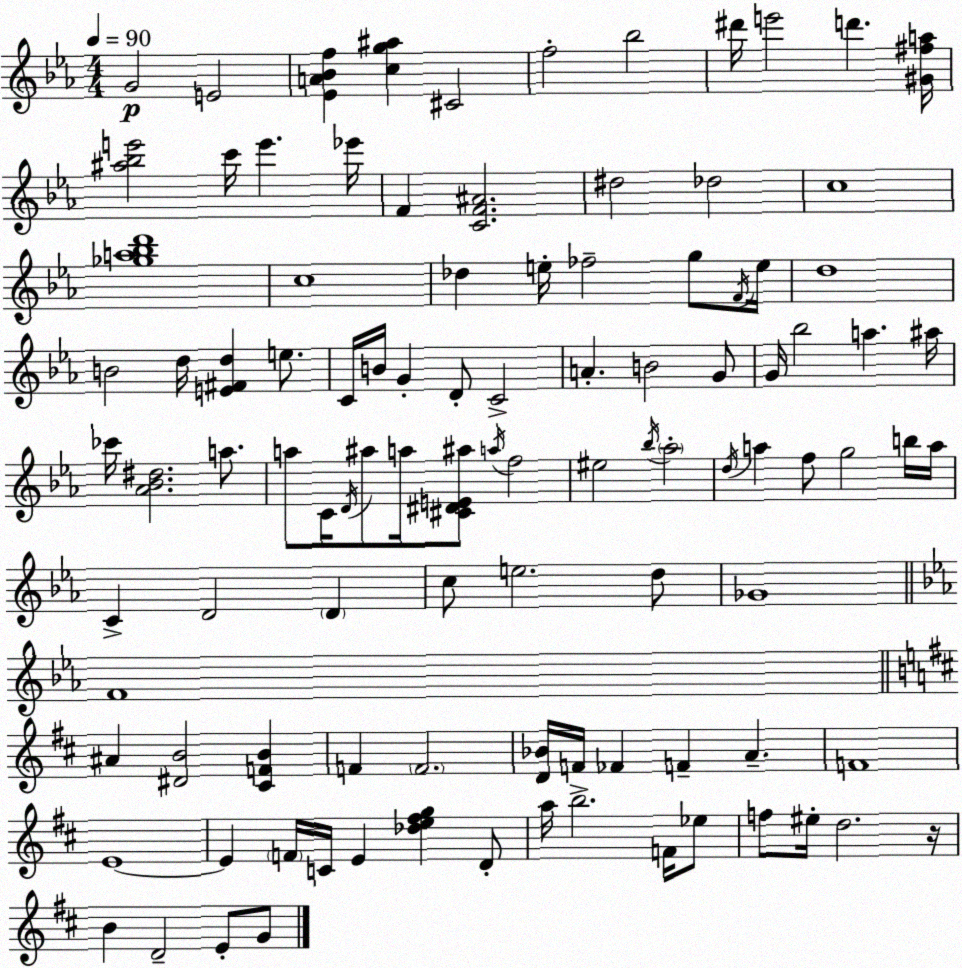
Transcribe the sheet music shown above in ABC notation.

X:1
T:
M:4/4
L:1/8
Q:1/4=90
K:Eb
!p!G4 =E4 | [E=ABf]2 [cg^a]2 ^C4 | .f4 b4 | ^d'/2 =e'4 =d'3 [^G^f=a]/2 |
[^ab=e']4 c'/2 =e'3 _e'/2 | F2 [CF^A]6 | ^d4 _d4 | c8 |
[_g=abd']8 | c8 | _d2 .=e/2 !tenuto!_f4 g {/=F/2} =e/2 | d8 |
=B4 d/2 [=E^Fd]2 =e3/2 | C/2 =B/2 .G2 .D !accent!C4 | .=A3 =B4 G | G/2 b4 =a3 ^a/2 |
_c'/2 [AB^d]6 =a3/2 | =a C/2 {/D/2} ^a =a/2 [^C^D=E^a] {/=a/2} f4 | ^e4 {/b/2} .a4 | {/d/2} =a2 f g4 =b/2 =a/2 |
!accent!C2 D4 D2 | c =e6 d | _G8 ||
K:Cm
F8 ||
K:Bm
^A2 [^DB]4 [C=FB]2 | =F2 =F6 | [D_B]/2 !accent!=F/2 _F2 !tenuto!=F2 !tenuto!A3 | =F8 |
E8- | E2 =F/2 =C/2 E2 [_de^fg]2 .=D | a/2 b6 =F/2 _e | =f .^e/2 d6 z/2 |
B2 !tenuto!D4 .E G |]